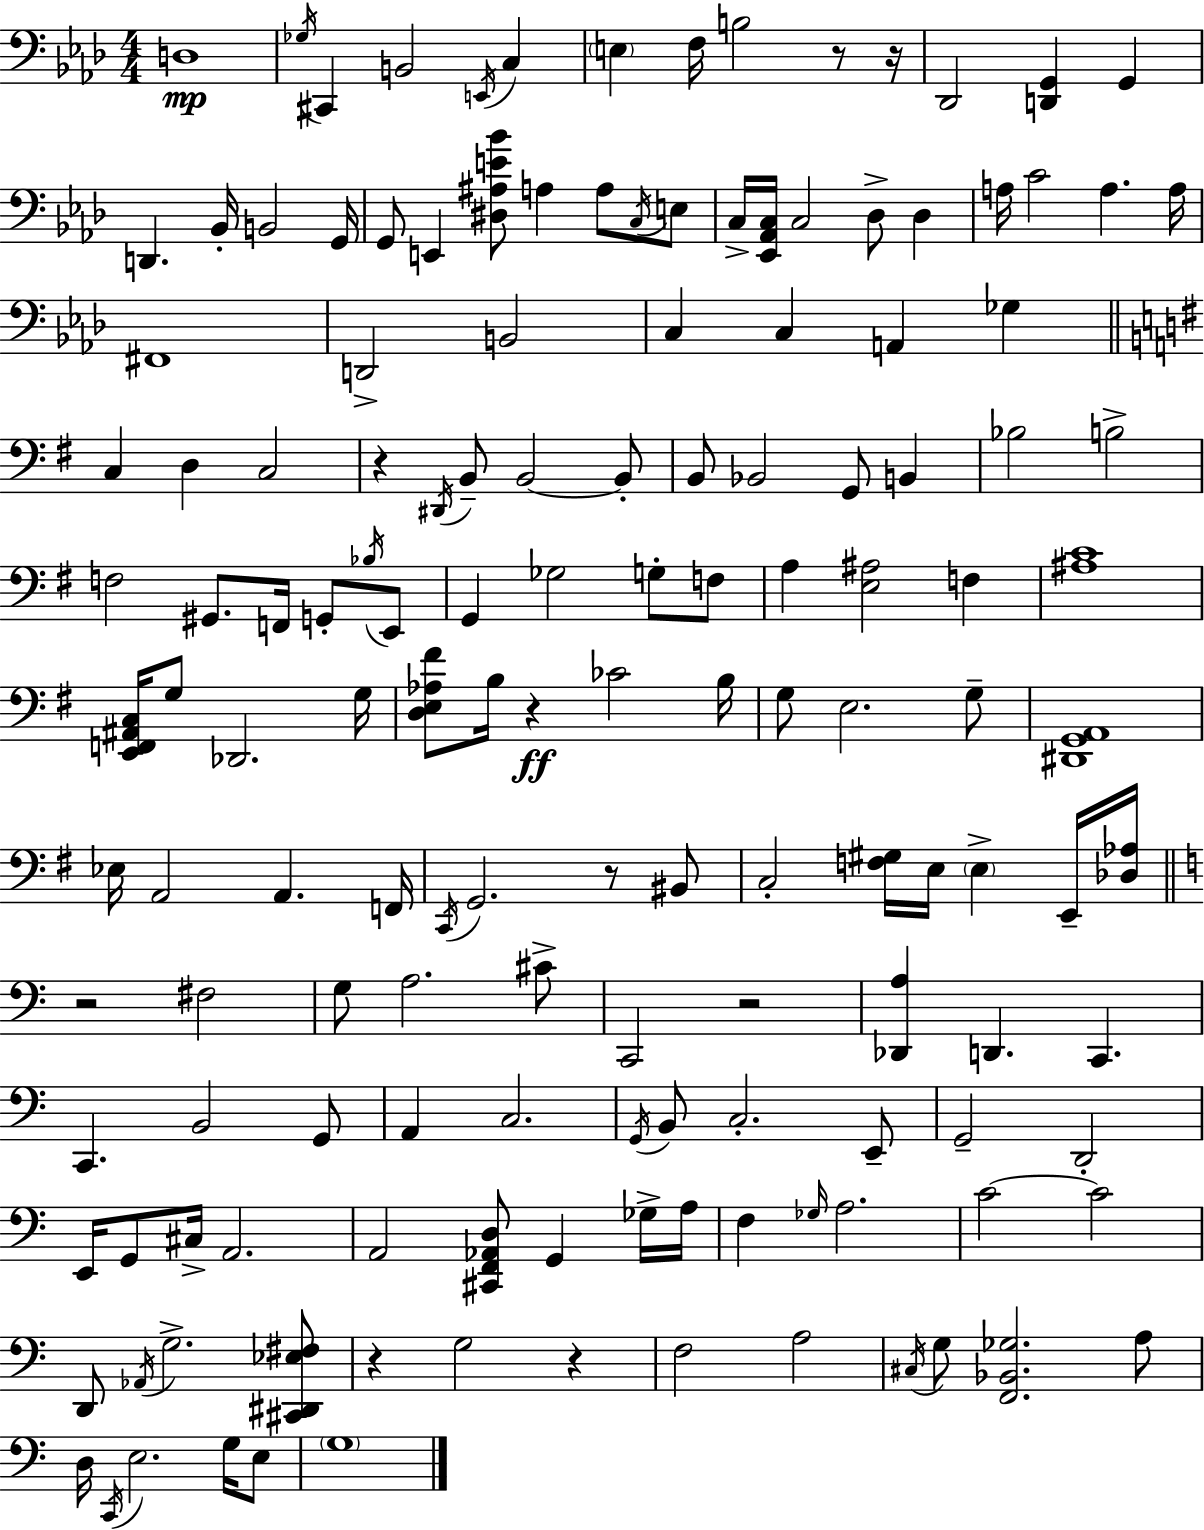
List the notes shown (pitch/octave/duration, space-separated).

D3/w {Gb3/s} C#2/q B2/h {E2/s} C3/q E3/q F3/s B3/h R/e R/s Db2/h [D2,G2]/q G2/q D2/q. Bb2/s B2/h G2/s G2/e E2/q [D#3,A#3,E4,Bb4]/e A3/q A3/e {C3/s} E3/e C3/s [Eb2,Ab2,C3]/s C3/h Db3/e Db3/q A3/s C4/h A3/q. A3/s F#2/w D2/h B2/h C3/q C3/q A2/q Gb3/q C3/q D3/q C3/h R/q {D#2/s} B2/e B2/h B2/e B2/e Bb2/h G2/e B2/q Bb3/h B3/h F3/h G#2/e. F2/s G2/e {Bb3/s} E2/e G2/q Gb3/h G3/e F3/e A3/q [E3,A#3]/h F3/q [A#3,C4]/w [E2,F2,A#2,C3]/s G3/e Db2/h. G3/s [D3,E3,Ab3,F#4]/e B3/s R/q Cb4/h B3/s G3/e E3/h. G3/e [D#2,G2,A2]/w Eb3/s A2/h A2/q. F2/s {C2/s} G2/h. R/e B#2/e C3/h [F3,G#3]/s E3/s E3/q E2/s [Db3,Ab3]/s R/h F#3/h G3/e A3/h. C#4/e C2/h R/h [Db2,A3]/q D2/q. C2/q. C2/q. B2/h G2/e A2/q C3/h. {G2/s} B2/e C3/h. E2/e G2/h D2/h E2/s G2/e C#3/s A2/h. A2/h [C#2,F2,Ab2,D3]/e G2/q Gb3/s A3/s F3/q {Gb3/s} A3/h. C4/h C4/h D2/e {Ab2/s} G3/h. [C#2,D#2,Eb3,F#3]/e R/q G3/h R/q F3/h A3/h {C#3/s} G3/e [F2,Bb2,Gb3]/h. A3/e D3/s {C2/s} E3/h. G3/s E3/e G3/w